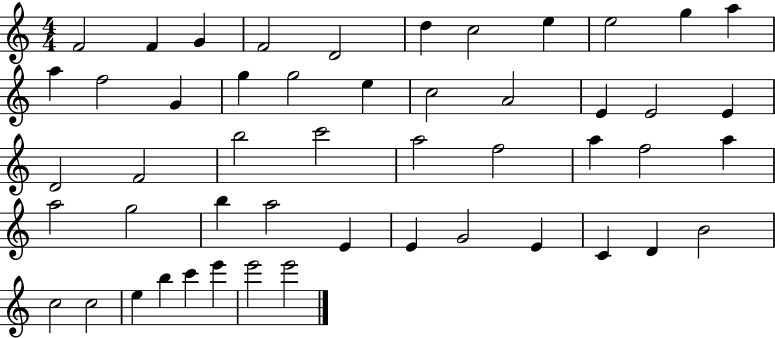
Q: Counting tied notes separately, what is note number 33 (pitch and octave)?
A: G5